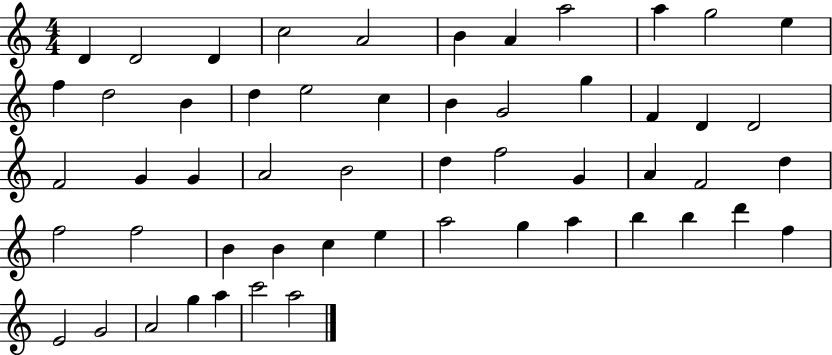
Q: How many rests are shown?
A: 0